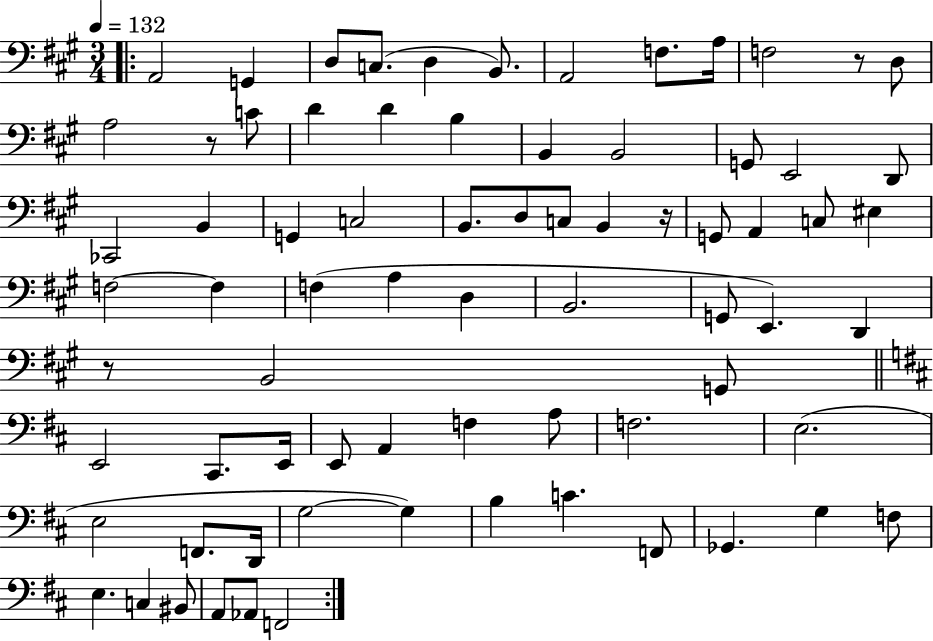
{
  \clef bass
  \numericTimeSignature
  \time 3/4
  \key a \major
  \tempo 4 = 132
  \repeat volta 2 { \bar ".|:" a,2 g,4 | d8 c8.( d4 b,8.) | a,2 f8. a16 | f2 r8 d8 | \break a2 r8 c'8 | d'4 d'4 b4 | b,4 b,2 | g,8 e,2 d,8 | \break ces,2 b,4 | g,4 c2 | b,8. d8 c8 b,4 r16 | g,8 a,4 c8 eis4 | \break f2~ f4 | f4( a4 d4 | b,2. | g,8 e,4.) d,4 | \break r8 b,2 g,8 | \bar "||" \break \key d \major e,2 cis,8. e,16 | e,8 a,4 f4 a8 | f2. | e2.( | \break e2 f,8. d,16 | g2~ g4) | b4 c'4. f,8 | ges,4. g4 f8 | \break e4. c4 bis,8 | a,8 aes,8 f,2 | }
}